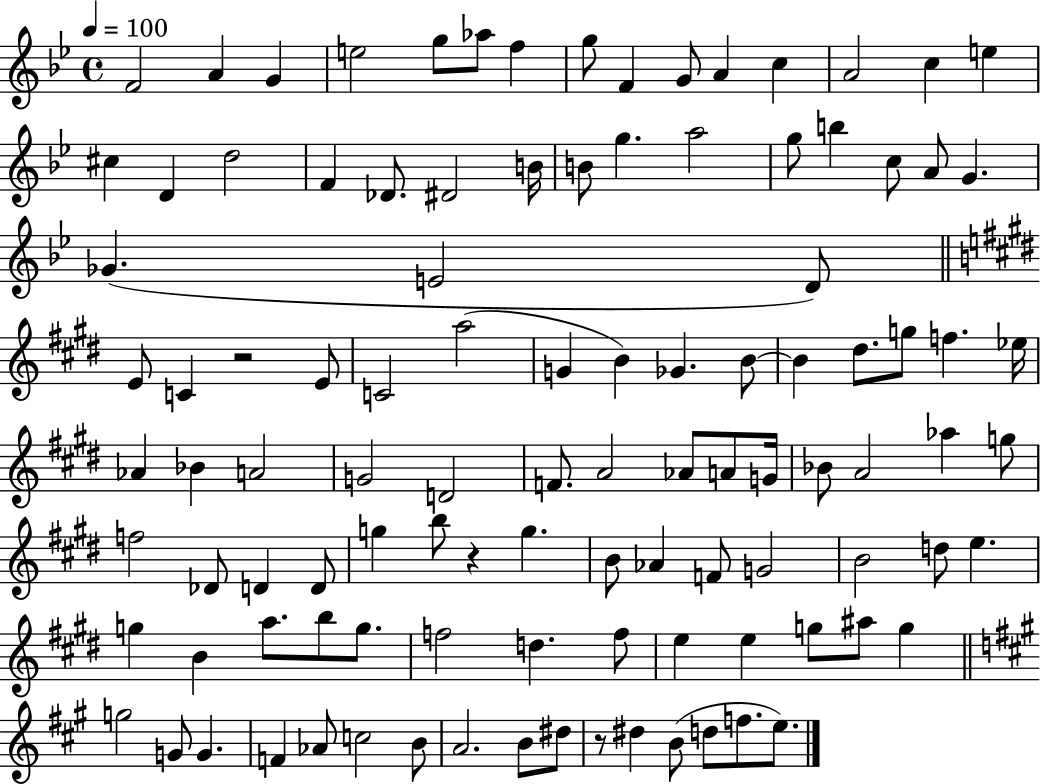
{
  \clef treble
  \time 4/4
  \defaultTimeSignature
  \key bes \major
  \tempo 4 = 100
  f'2 a'4 g'4 | e''2 g''8 aes''8 f''4 | g''8 f'4 g'8 a'4 c''4 | a'2 c''4 e''4 | \break cis''4 d'4 d''2 | f'4 des'8. dis'2 b'16 | b'8 g''4. a''2 | g''8 b''4 c''8 a'8 g'4. | \break ges'4.( e'2 d'8) | \bar "||" \break \key e \major e'8 c'4 r2 e'8 | c'2 a''2( | g'4 b'4) ges'4. b'8~ | b'4 dis''8. g''8 f''4. ees''16 | \break aes'4 bes'4 a'2 | g'2 d'2 | f'8. a'2 aes'8 a'8 g'16 | bes'8 a'2 aes''4 g''8 | \break f''2 des'8 d'4 d'8 | g''4 b''8 r4 g''4. | b'8 aes'4 f'8 g'2 | b'2 d''8 e''4. | \break g''4 b'4 a''8. b''8 g''8. | f''2 d''4. f''8 | e''4 e''4 g''8 ais''8 g''4 | \bar "||" \break \key a \major g''2 g'8 g'4. | f'4 aes'8 c''2 b'8 | a'2. b'8 dis''8 | r8 dis''4 b'8( d''8 f''8. e''8.) | \break \bar "|."
}